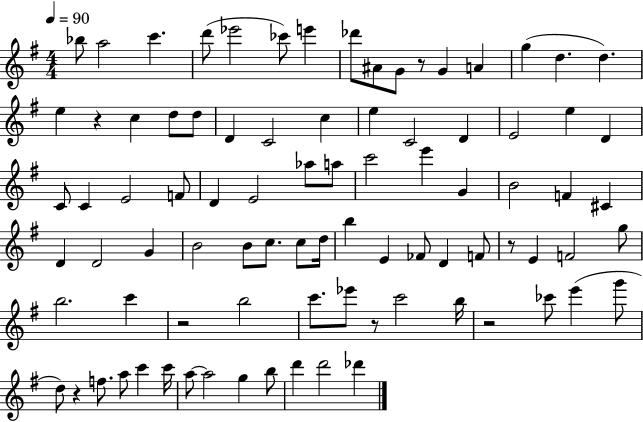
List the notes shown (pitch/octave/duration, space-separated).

Bb5/e A5/h C6/q. D6/e Eb6/h Cb6/e E6/q Db6/e A#4/e G4/e R/e G4/q A4/q G5/q D5/q. D5/q. E5/q R/q C5/q D5/e D5/e D4/q C4/h C5/q E5/q C4/h D4/q E4/h E5/q D4/q C4/e C4/q E4/h F4/e D4/q E4/h Ab5/e A5/e C6/h E6/q G4/q B4/h F4/q C#4/q D4/q D4/h G4/q B4/h B4/e C5/e. C5/e D5/s B5/q E4/q Fb4/e D4/q F4/e R/e E4/q F4/h G5/e B5/h. C6/q R/h B5/h C6/e. Eb6/e R/e C6/h B5/s R/h Cb6/e E6/q G6/e D5/e R/q F5/e. A5/e C6/q C6/s A5/e A5/h G5/q B5/e D6/q D6/h Db6/q